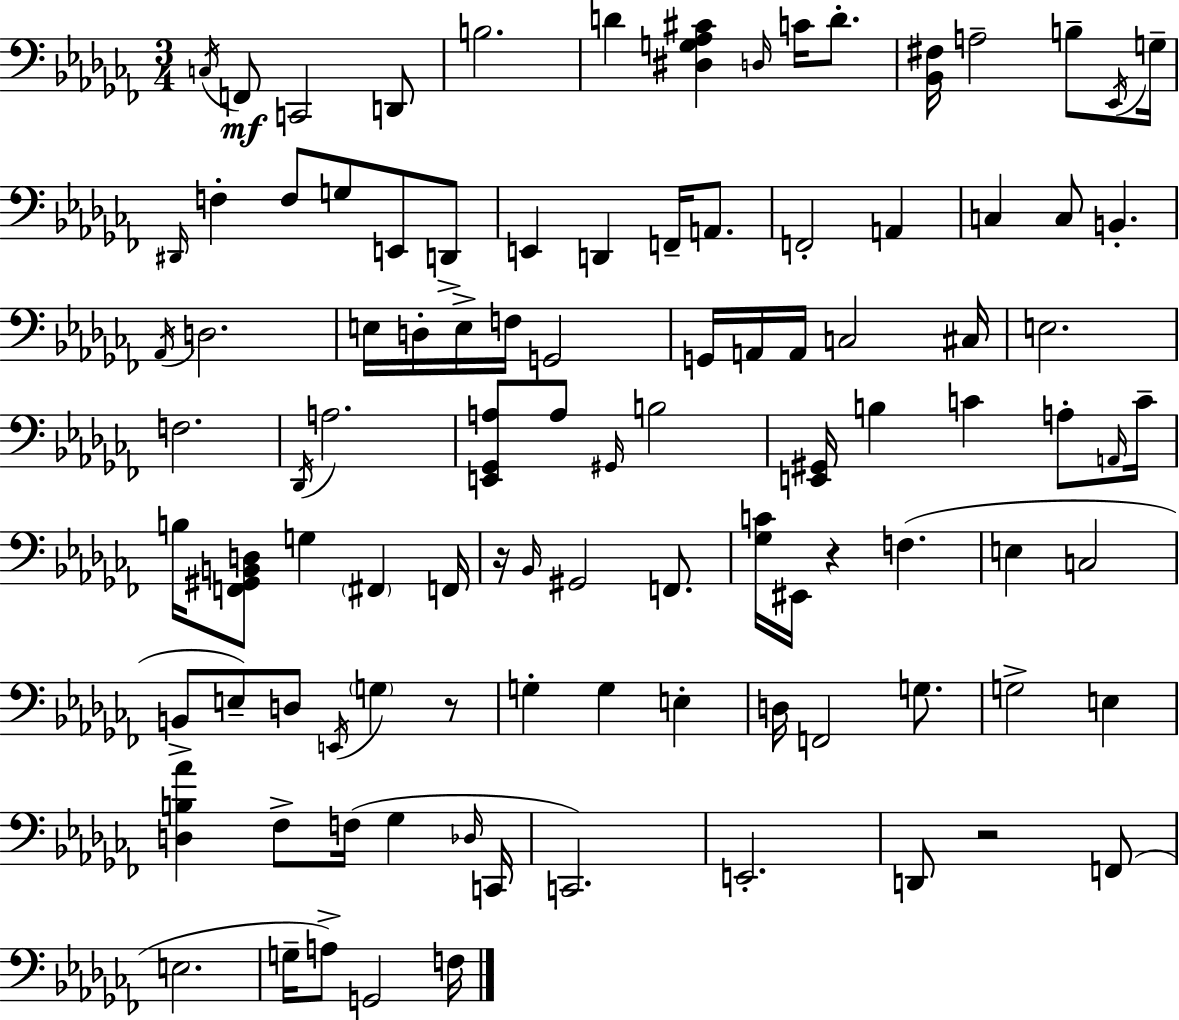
{
  \clef bass
  \numericTimeSignature
  \time 3/4
  \key aes \minor
  \acciaccatura { c16 }\mf f,8 c,2 d,8 | b2. | d'4 <dis g aes cis'>4 \grace { d16 } c'16 d'8.-. | <bes, fis>16 a2-- b8-- \acciaccatura { ees,16 } g16-- | \break \grace { dis,16 } f4-. f8 g8 e,8 d,8-> | e,4 d,4 f,16-- a,8. | f,2-. a,4 | c4 c8 b,4.-. | \break \acciaccatura { aes,16 } d2. | e16 d16-. e16-> f16 g,2 | g,16 a,16 a,16 c2 cis16 | e2. | \break f2. | \acciaccatura { des,16 } a2. | <e, ges, a>8 a8 \grace { gis,16 } b2 | <e, gis,>16 b4 c'4 a8-. \grace { a,16 } c'16-- | \break b16 <f, gis, b, d>8 g4 \parenthesize fis,4 f,16 | r16 \grace { bes,16 } gis,2 f,8. | <ges c'>16 eis,16 r4 f4.( | e4 c2 | \break b,8-> e8--) d8 \acciaccatura { e,16 } \parenthesize g4 r8 | g4-. g4 e4-. | d16 f,2 g8. | g2-> e4 | \break <d b aes'>4 fes8-> f16( ges4 \grace { des16 } c,16 | c,2.) | e,2.-. | d,8 r2 f,8( | \break e2. | g16-- a8->) g,2 f16 | \bar "|."
}